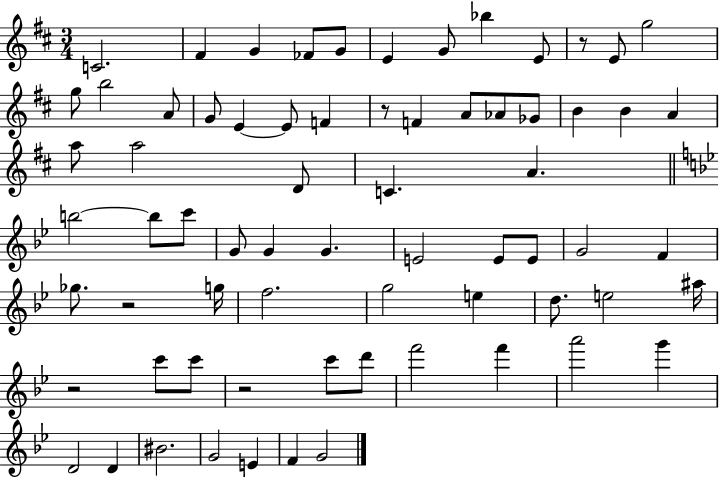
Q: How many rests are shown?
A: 5